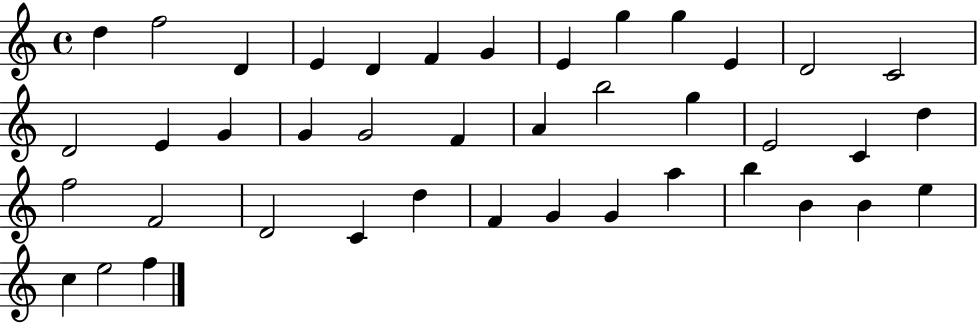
{
  \clef treble
  \time 4/4
  \defaultTimeSignature
  \key c \major
  d''4 f''2 d'4 | e'4 d'4 f'4 g'4 | e'4 g''4 g''4 e'4 | d'2 c'2 | \break d'2 e'4 g'4 | g'4 g'2 f'4 | a'4 b''2 g''4 | e'2 c'4 d''4 | \break f''2 f'2 | d'2 c'4 d''4 | f'4 g'4 g'4 a''4 | b''4 b'4 b'4 e''4 | \break c''4 e''2 f''4 | \bar "|."
}